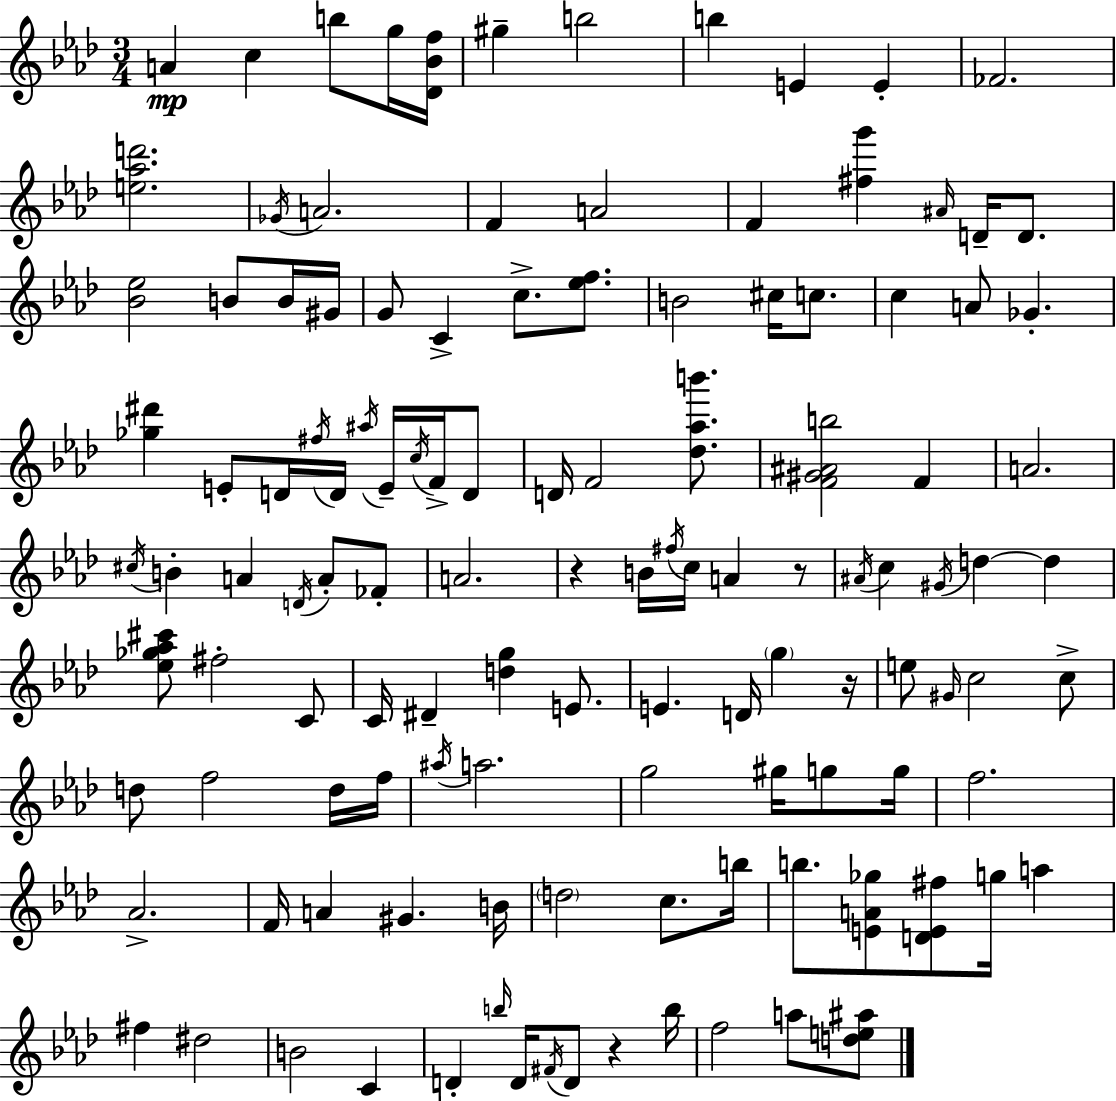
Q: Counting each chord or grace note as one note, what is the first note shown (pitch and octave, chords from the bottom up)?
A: A4